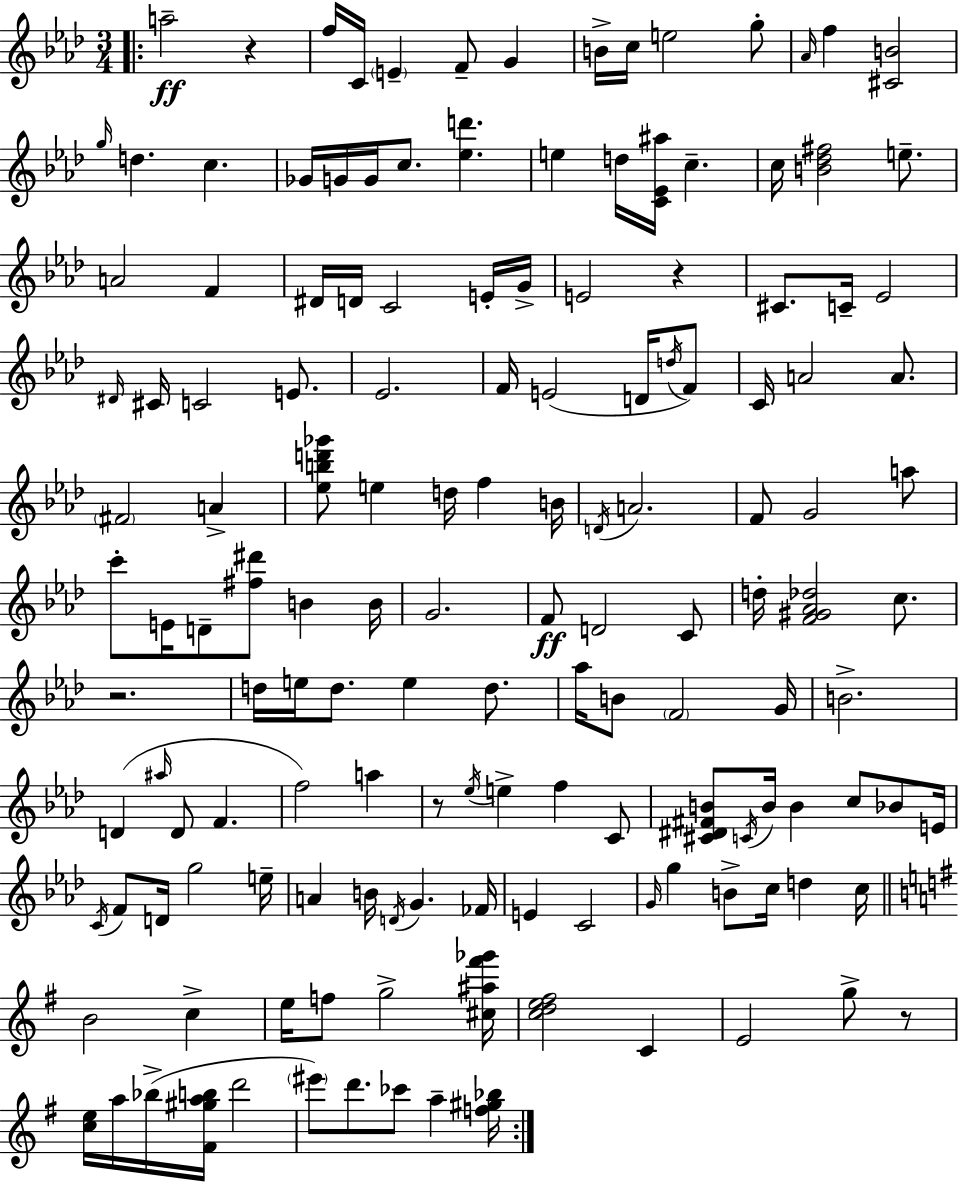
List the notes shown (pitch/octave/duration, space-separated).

A5/h R/q F5/s C4/s E4/q F4/e G4/q B4/s C5/s E5/h G5/e {Ab4/s} F5/q [C#4,B4]/h {G5/s} D5/q. C5/q. Gb4/s G4/s G4/s C5/e. [Eb5,D6]/q. E5/q D5/s [C4,Eb4,A#5]/s C5/q. C5/s [B4,Db5,F#5]/h E5/e. A4/h F4/q D#4/s D4/s C4/h E4/s G4/s E4/h R/q C#4/e. C4/s Eb4/h {D#4/s} C#4/s C4/h E4/e. Eb4/h. F4/s E4/h D4/s {D5/s} F4/e C4/s A4/h A4/e. F#4/h A4/q [Eb5,B5,D6,Gb6]/e E5/q D5/s F5/q B4/s {D4/s} A4/h. F4/e G4/h A5/e C6/e E4/s D4/e [F#5,D#6]/e B4/q B4/s G4/h. F4/e D4/h C4/e D5/s [F4,G#4,Ab4,Db5]/h C5/e. R/h. D5/s E5/s D5/e. E5/q D5/e. Ab5/s B4/e F4/h G4/s B4/h. D4/q {A#5/s} D4/e F4/q. F5/h A5/q R/e {Eb5/s} E5/q F5/q C4/e [C#4,D#4,F#4,B4]/e {C4/s} B4/s B4/q C5/e Bb4/e E4/s {C4/s} F4/e D4/s G5/h E5/s A4/q B4/s {D4/s} G4/q. Fb4/s E4/q C4/h {G4/s} G5/q B4/e C5/s D5/q C5/s B4/h C5/q E5/s F5/e G5/h [C#5,A#5,F#6,Gb6]/s [C5,D5,E5,F#5]/h C4/q E4/h G5/e R/e [C5,E5]/s A5/s Bb5/s [F#4,G#5,A5,B5]/s D6/h E#6/e D6/e. Cb6/e A5/q [F5,G#5,Bb5]/s